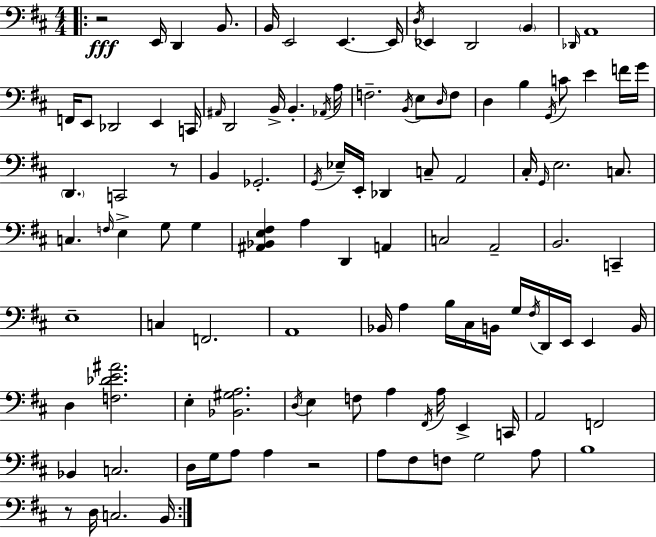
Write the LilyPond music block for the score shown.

{
  \clef bass
  \numericTimeSignature
  \time 4/4
  \key d \major
  \repeat volta 2 { \bar ".|:" r2\fff e,16 d,4 b,8. | b,16 e,2 e,4.~ e,16 | \acciaccatura { d16 } ees,4 d,2 \parenthesize b,4 | \grace { des,16 } a,1 | \break f,16 e,8 des,2 e,4 c,16 | \grace { ais,16 } d,2 b,16-> b,4.-. \acciaccatura { aes,16 } a16 | f2.-- \acciaccatura { b,16 } e8 \grace { d16 } f8 | d4 b4 \acciaccatura { g,16 } c'8 e'4 f'16 g'16 | \break \parenthesize d,4. c,2 r8 | b,4 ges,2.-. | \acciaccatura { g,16 } ees16-- e,16-. des,4 c8-- a,2 | cis16-. \grace { g,16 } e2. c8. | \break c4. \grace { f16 } e4-> g8 g4 | <ais, bes, e fis>4 a4 d,4 a,4 | c2 a,2-- | b,2. c,4-- | \break e1-- | c4 f,2. | a,1 | bes,16 a4 b16 cis16 b,16 g16 \acciaccatura { fis16 } d,16 e,16 e,4 b,16 | \break d4 <f des' e' ais'>2. | e4-. <bes, gis a>2. | \acciaccatura { d16 } e4 f8 a4 \acciaccatura { fis,16 } a16 e,4-> c,16 | a,2 f,2 | \break bes,4 c2. | d16 g16 a8 a4 r2 | a8 fis8 f8 g2 a8 | b1 | \break r8 d16 c2. b,16 | }
}